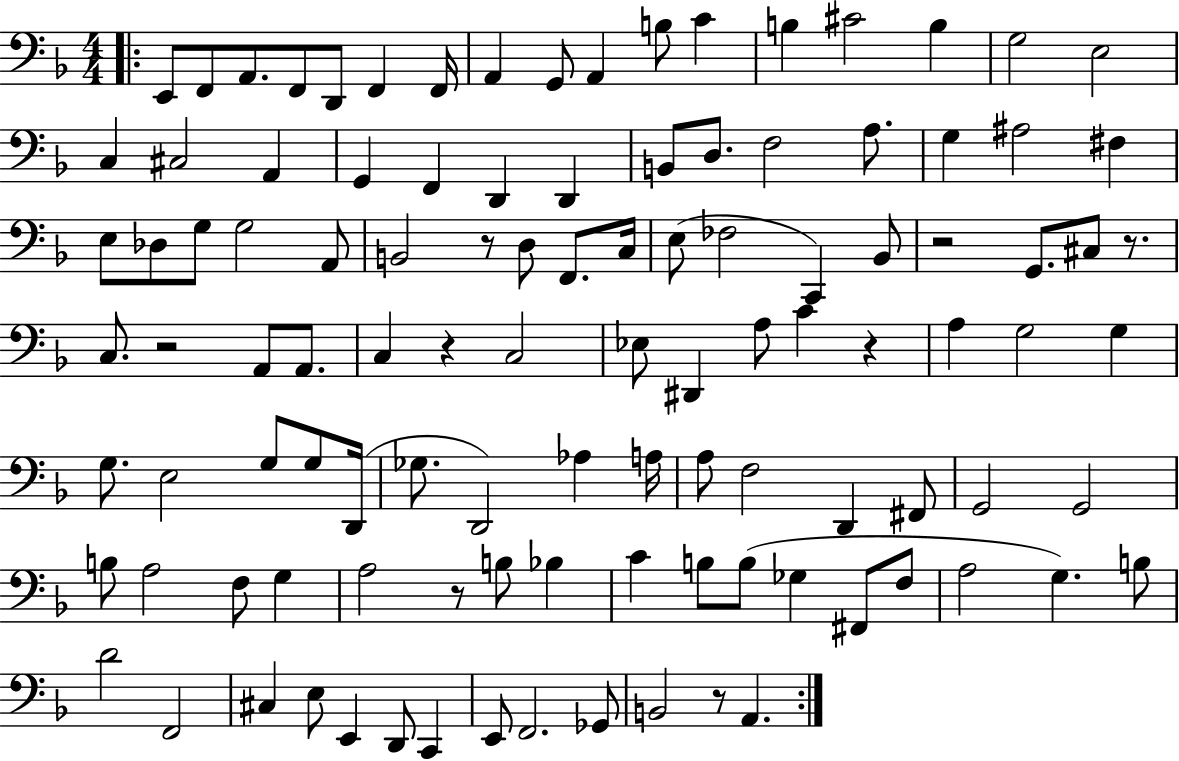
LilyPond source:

{
  \clef bass
  \numericTimeSignature
  \time 4/4
  \key f \major
  \repeat volta 2 { \bar ".|:" e,8 f,8 a,8. f,8 d,8 f,4 f,16 | a,4 g,8 a,4 b8 c'4 | b4 cis'2 b4 | g2 e2 | \break c4 cis2 a,4 | g,4 f,4 d,4 d,4 | b,8 d8. f2 a8. | g4 ais2 fis4 | \break e8 des8 g8 g2 a,8 | b,2 r8 d8 f,8. c16 | e8( fes2 c,4) bes,8 | r2 g,8. cis8 r8. | \break c8. r2 a,8 a,8. | c4 r4 c2 | ees8 dis,4 a8 c'4 r4 | a4 g2 g4 | \break g8. e2 g8 g8 d,16( | ges8. d,2) aes4 a16 | a8 f2 d,4 fis,8 | g,2 g,2 | \break b8 a2 f8 g4 | a2 r8 b8 bes4 | c'4 b8 b8( ges4 fis,8 f8 | a2 g4.) b8 | \break d'2 f,2 | cis4 e8 e,4 d,8 c,4 | e,8 f,2. ges,8 | b,2 r8 a,4. | \break }
}